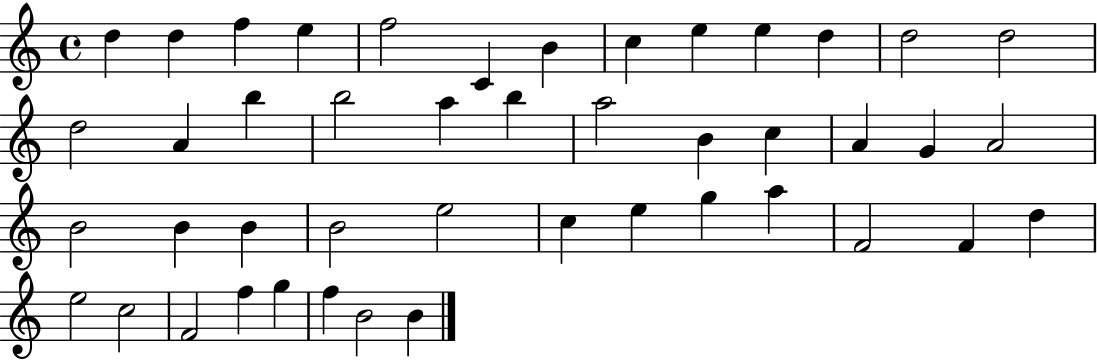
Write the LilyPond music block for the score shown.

{
  \clef treble
  \time 4/4
  \defaultTimeSignature
  \key c \major
  d''4 d''4 f''4 e''4 | f''2 c'4 b'4 | c''4 e''4 e''4 d''4 | d''2 d''2 | \break d''2 a'4 b''4 | b''2 a''4 b''4 | a''2 b'4 c''4 | a'4 g'4 a'2 | \break b'2 b'4 b'4 | b'2 e''2 | c''4 e''4 g''4 a''4 | f'2 f'4 d''4 | \break e''2 c''2 | f'2 f''4 g''4 | f''4 b'2 b'4 | \bar "|."
}